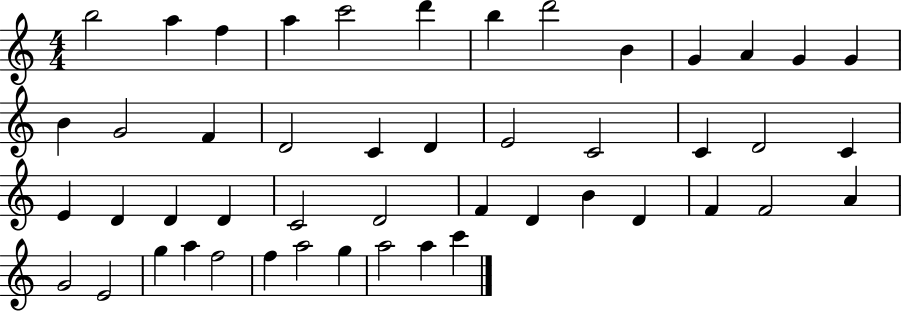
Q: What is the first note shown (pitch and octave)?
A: B5